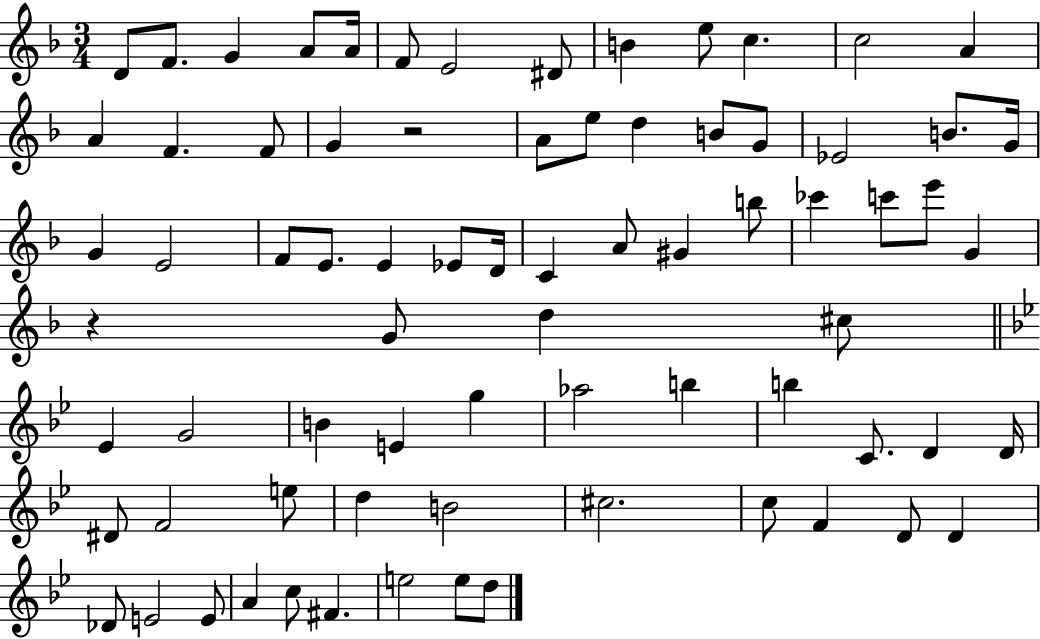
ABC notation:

X:1
T:
M:3/4
L:1/8
K:F
D F3/2 G2 A A/2 | F E4 ^D | =B2 e c3 | c4 A2 |
A2 F3 F | G2 z4 | A e d2 =B G | _E4 =B3/2 G/2 |
G2 E4 | F E3/2 E2 _E D/2 | C2 A ^G2 =b | _c'2 =c' e' G2 |
z2 G d2 ^c ||
K:Bb
E2 G4 | =B2 =E2 g2 | _a4 =b2 | =b2 C3/2 D2 D/2 |
^D F4 =e | d2 =B4 | ^c6 | c F2 D D2 |
_D =E4 =E | A2 c ^F3 | =e4 =e d |]